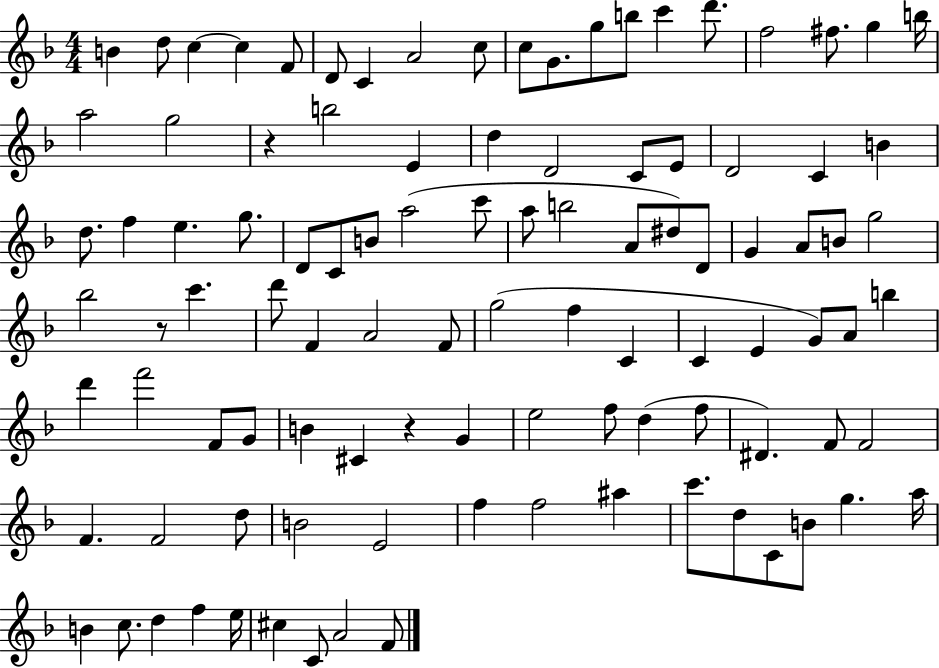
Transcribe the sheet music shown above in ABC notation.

X:1
T:
M:4/4
L:1/8
K:F
=B2 d c2- c2 F | D C2 A4 c | c G3/2 g =b c'2 d'3/2 | f4 ^f3/2 g2 =b/2 |
a4 g4 | z2 =b4 E2 | d2 D4 C E | D4 C2 =B2 |
d3/2 f2 e3 g3/2 | D C =B (a4 c' | a =b4 A ^d) =D | G2 A =B g4 |
b4 z c'3 | d' F2 A4 F | (g4 f2 C2 | C2 E2 G) A =b2 |
d'2 f'4 F G | =B2 ^C2 z2 G2 | e4 f (d2 f | ^D3) F F4 |
F3 F4 d | =B4 E4 | f2 f4 ^a2 | c'3/2 d C =B g3 a/2 |
=B2 c3/2 d2 f2 e/2 | ^c2 =C A4 F |]